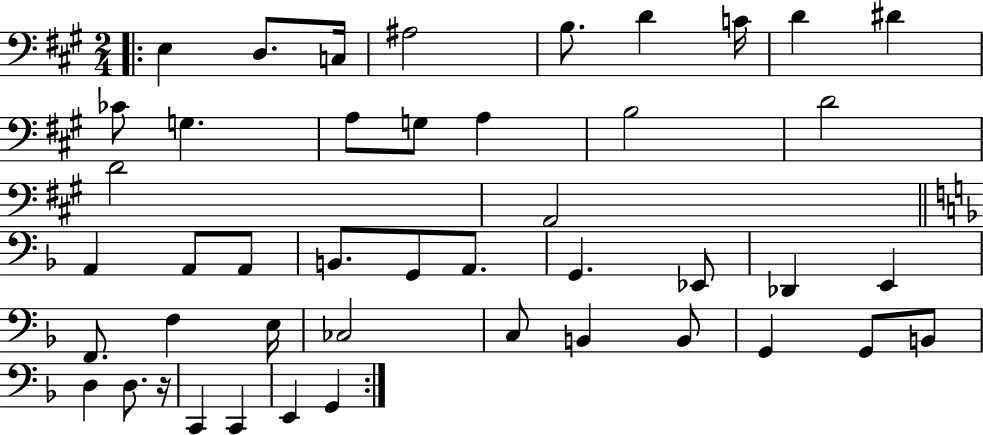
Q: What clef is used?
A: bass